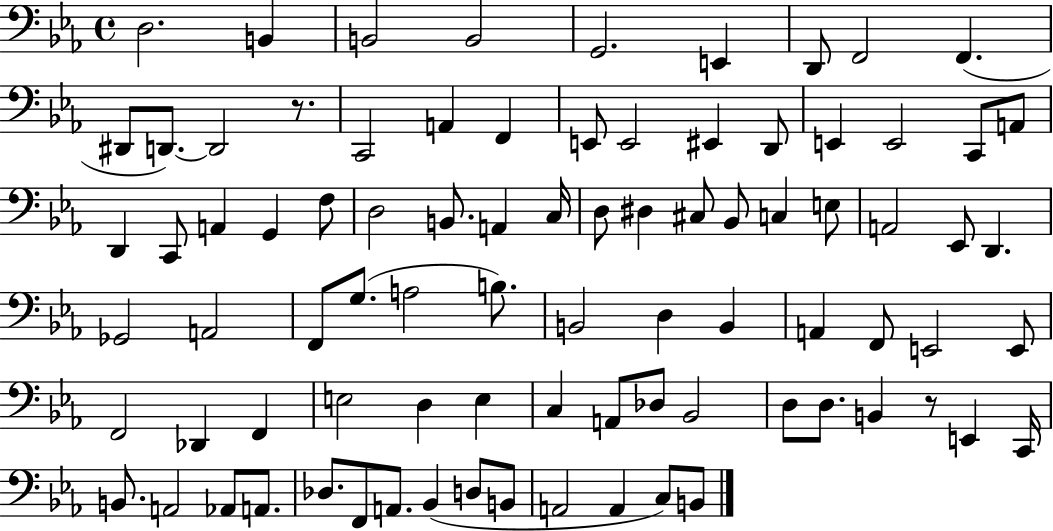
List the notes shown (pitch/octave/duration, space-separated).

D3/h. B2/q B2/h B2/h G2/h. E2/q D2/e F2/h F2/q. D#2/e D2/e. D2/h R/e. C2/h A2/q F2/q E2/e E2/h E#2/q D2/e E2/q E2/h C2/e A2/e D2/q C2/e A2/q G2/q F3/e D3/h B2/e. A2/q C3/s D3/e D#3/q C#3/e Bb2/e C3/q E3/e A2/h Eb2/e D2/q. Gb2/h A2/h F2/e G3/e. A3/h B3/e. B2/h D3/q B2/q A2/q F2/e E2/h E2/e F2/h Db2/q F2/q E3/h D3/q E3/q C3/q A2/e Db3/e Bb2/h D3/e D3/e. B2/q R/e E2/q C2/s B2/e. A2/h Ab2/e A2/e. Db3/e. F2/e A2/e. Bb2/q D3/e B2/e A2/h A2/q C3/e B2/e